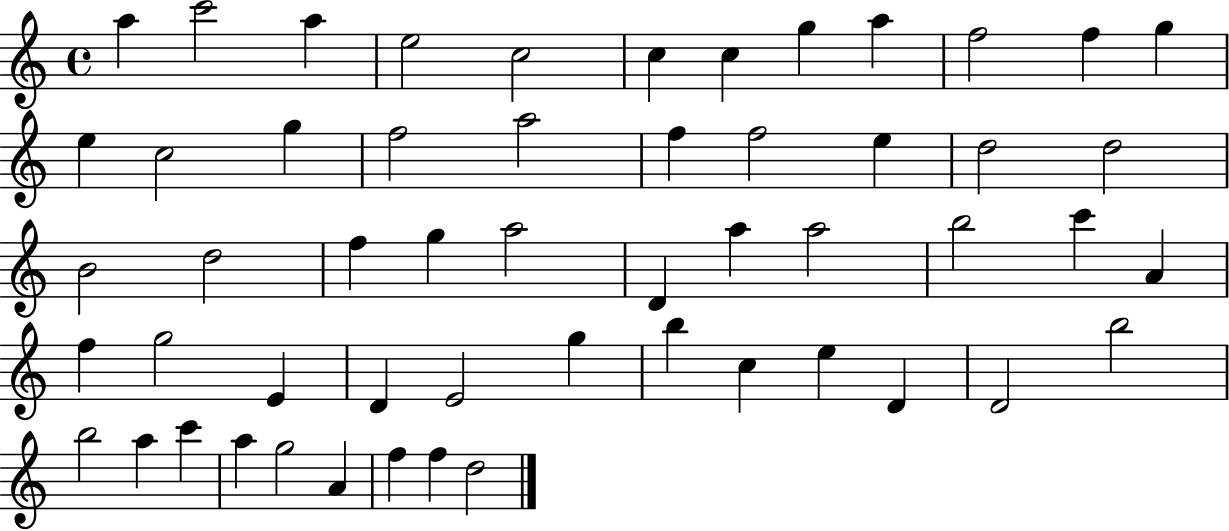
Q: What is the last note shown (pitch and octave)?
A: D5